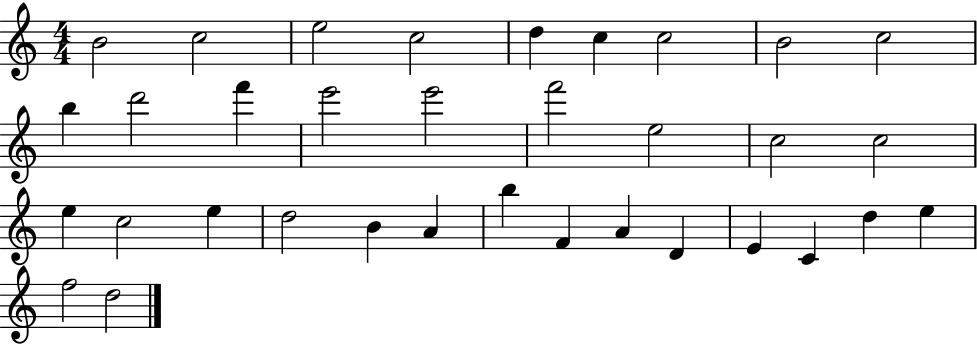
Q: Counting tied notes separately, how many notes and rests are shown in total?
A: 34